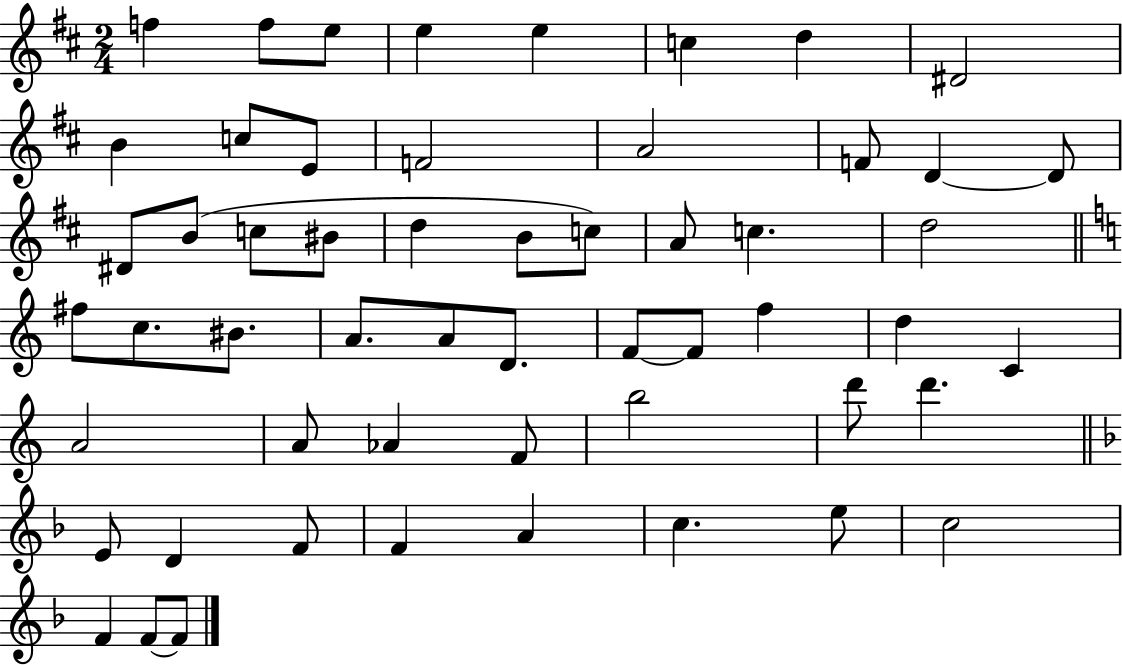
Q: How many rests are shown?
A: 0